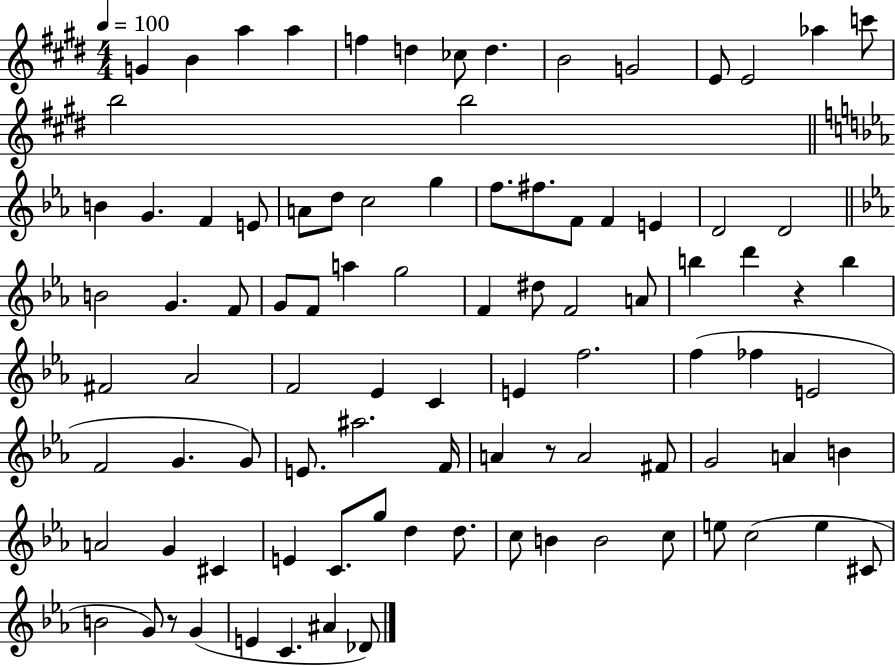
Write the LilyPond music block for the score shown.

{
  \clef treble
  \numericTimeSignature
  \time 4/4
  \key e \major
  \tempo 4 = 100
  g'4 b'4 a''4 a''4 | f''4 d''4 ces''8 d''4. | b'2 g'2 | e'8 e'2 aes''4 c'''8 | \break b''2 b''2 | \bar "||" \break \key ees \major b'4 g'4. f'4 e'8 | a'8 d''8 c''2 g''4 | f''8. fis''8. f'8 f'4 e'4 | d'2 d'2 | \break \bar "||" \break \key c \minor b'2 g'4. f'8 | g'8 f'8 a''4 g''2 | f'4 dis''8 f'2 a'8 | b''4 d'''4 r4 b''4 | \break fis'2 aes'2 | f'2 ees'4 c'4 | e'4 f''2. | f''4( fes''4 e'2 | \break f'2 g'4. g'8) | e'8. ais''2. f'16 | a'4 r8 a'2 fis'8 | g'2 a'4 b'4 | \break a'2 g'4 cis'4 | e'4 c'8. g''8 d''4 d''8. | c''8 b'4 b'2 c''8 | e''8 c''2( e''4 cis'8 | \break b'2 g'8) r8 g'4( | e'4 c'4. ais'4 des'8) | \bar "|."
}